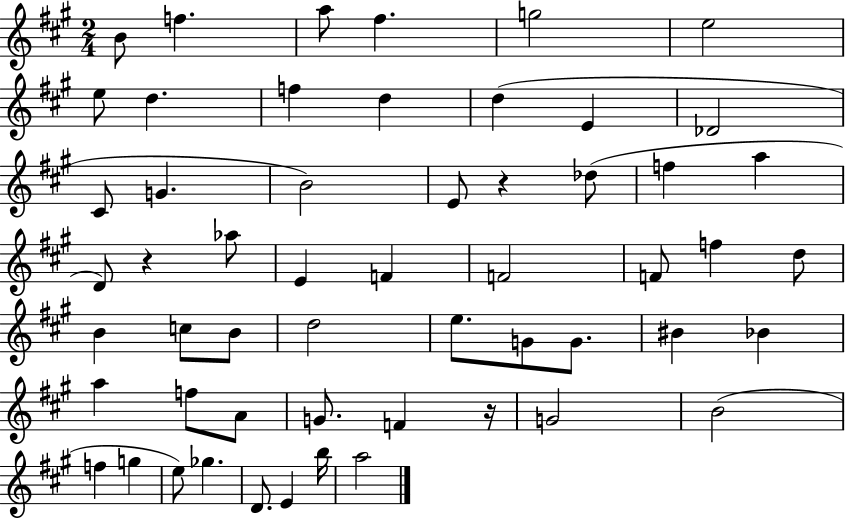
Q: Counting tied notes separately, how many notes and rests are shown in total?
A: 55